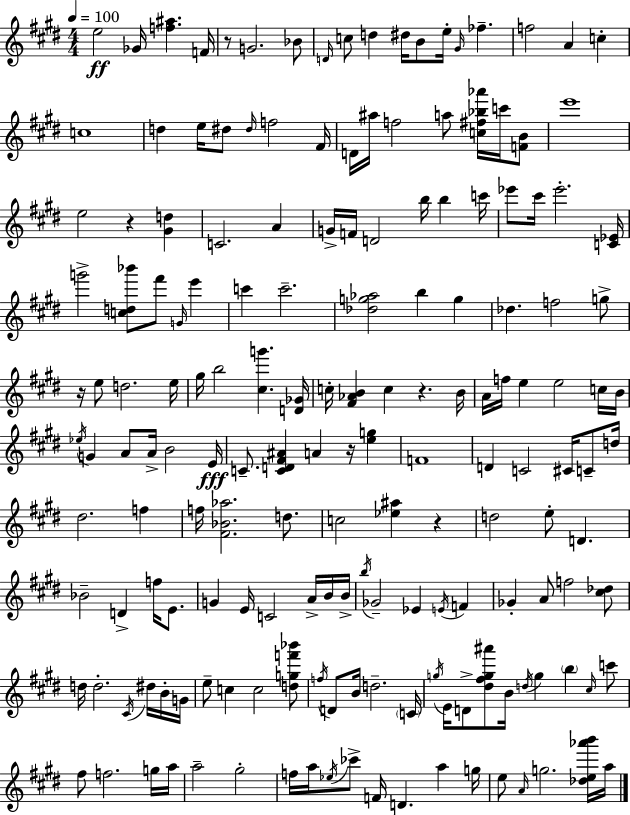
{
  \clef treble
  \numericTimeSignature
  \time 4/4
  \key e \major
  \tempo 4 = 100
  e''2\ff ges'16 <f'' ais''>4. f'16 | r8 g'2. bes'8 | \grace { d'16 } c''8 d''4 dis''16 b'8 e''16-. \grace { gis'16 } fes''4.-- | f''2 a'4 c''4-. | \break c''1 | d''4 e''16 dis''8 \grace { dis''16 } f''2 fis'16 | d'16 ais''16 f''2 a''8 <c'' fis'' bes'' aes'''>16 c'''16 <f' b'>8 | e'''1 | \break e''2 r4 <gis' d''>4 | c'2. a'4 | g'16-> f'16 d'2 b''16 b''4 c'''16 | ees'''8 cis'''16 ees'''2.-. <c' ees'>16 | \break g'''2-> <c'' d'' bes'''>8 fis'''8 \grace { g'16 } e'''4 | c'''4 c'''2.-- | <des'' g'' aes''>2 b''4 g''4 | des''4. f''2 g''8-> | \break r16 e''8 d''2. e''16 | gis''16 b''2 <cis'' g'''>4. <d' ges'>16 | c''16-. <fis' aes' b'>4 c''4 r4. b'16 | a'16 f''16 e''4 e''2 c''16 b'16 | \break \acciaccatura { ees''16 } g'4 a'8 a'16-> b'2 e'16\fff | c'8.-- <c' d' fis' ais'>4 a'4 r16 <e'' g''>4 | f'1 | d'4 c'2 cis'16 c'8-- d''16 | \break dis''2. f''4 | f''16 <fis' bes' aes''>2. d''8. | c''2 <ees'' ais''>4 r4 | d''2 e''8-. d'4. | \break bes'2-- d'4-> f''16 e'8. | g'4 e'16 c'2 a'16-> b'16 b'16-> | \acciaccatura { b''16 } ges'2-- ees'4 \acciaccatura { e'16 } f'4 | ges'4-. a'8 f''2 <cis'' des''>8 | \break d''16 d''2.-. \acciaccatura { cis'16 } dis''16 b'16-. g'16 | e''8-- c''4 c''2 <d'' g'' f''' bes'''>8 | \acciaccatura { f''16 } d'8 b'16 d''2.-- \parenthesize c'16 | \acciaccatura { g''16 } e'16 d'8-> <dis'' fis'' g'' ais'''>8 b'16 \acciaccatura { d''16 } g''4 \parenthesize b''4 \grace { cis''16 } c'''8 | \break fis''8 f''2. g''16 a''16 | a''2-- gis''2-. | f''16 a''16 \acciaccatura { ees''16 } ces'''8-> f'16 d'4. a''4 g''16 | e''8 \grace { a'16 } g''2. <des'' e'' aes''' b'''>16 a''16 | \break \bar "|."
}